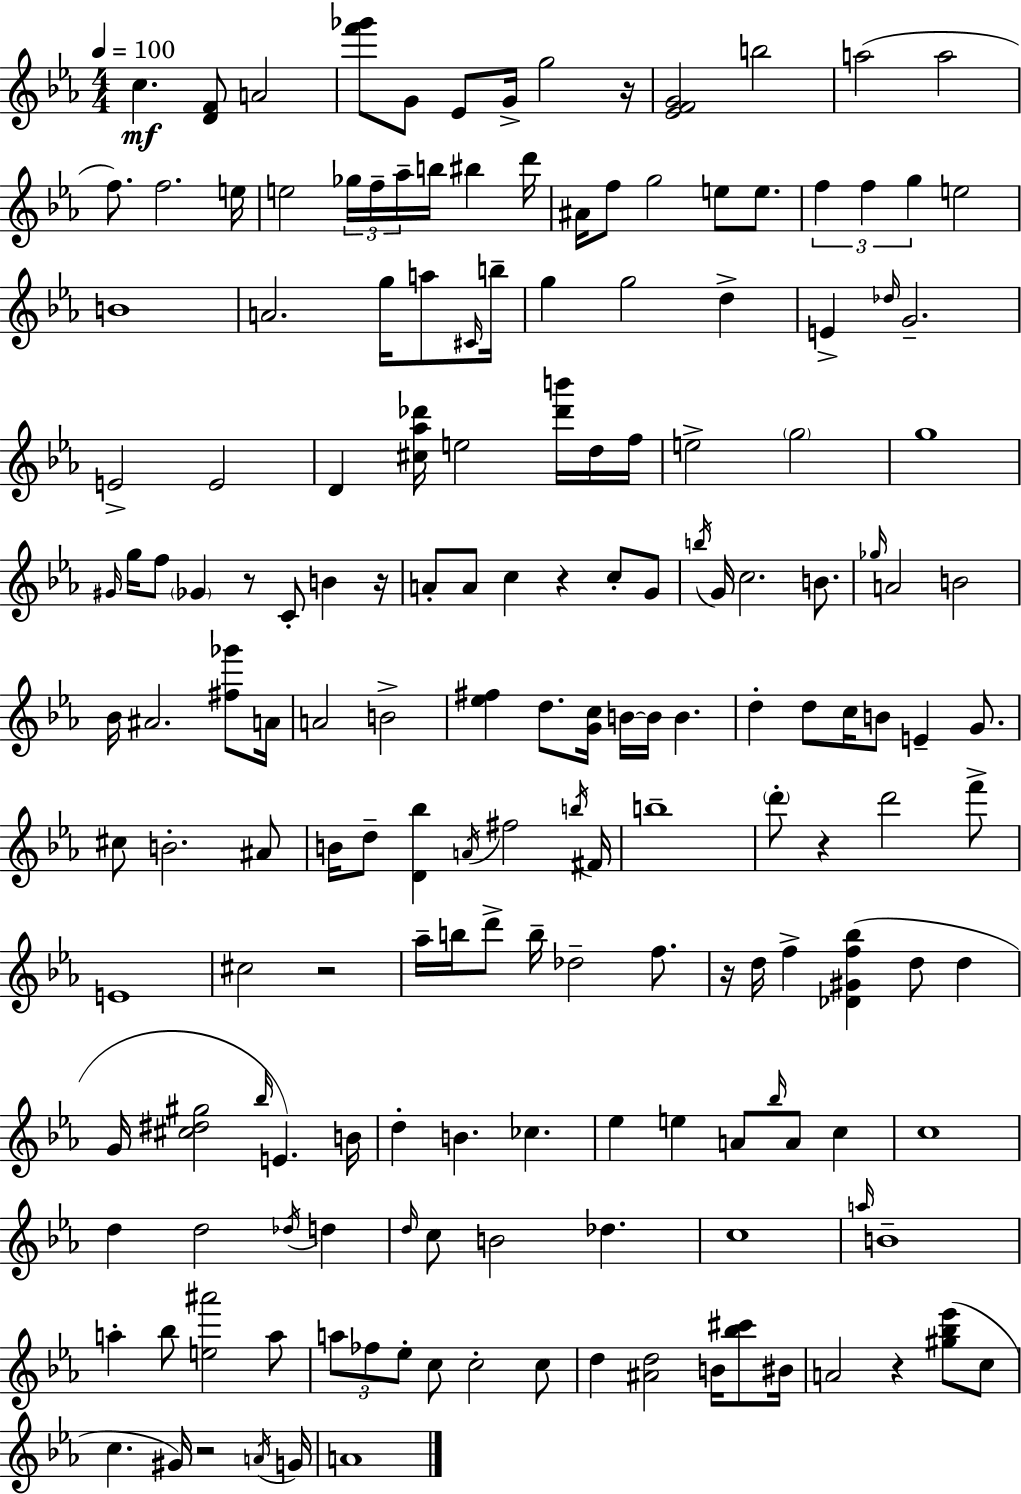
C5/q. [D4,F4]/e A4/h [F6,Gb6]/e G4/e Eb4/e G4/s G5/h R/s [Eb4,F4,G4]/h B5/h A5/h A5/h F5/e. F5/h. E5/s E5/h 3(Gb5/s F5/s Ab5/s) B5/s B#5/q D6/s A#4/s F5/e G5/h E5/e E5/e. 3(F5/q F5/q G5/q) E5/h B4/w A4/h. G5/s A5/e {C#4/s} B5/s G5/q G5/h D5/q E4/q {Db5/s} G4/h. E4/h E4/h D4/q [C#5,Ab5,Db6]/s E5/h [Db6,B6]/s D5/s F5/s E5/h G5/h G5/w {G#4/s} G5/s F5/e Gb4/q R/e C4/e B4/q R/s A4/e A4/e C5/q R/q C5/e G4/e {B5/s} G4/s C5/h. B4/e. {Gb5/s} A4/h B4/h Bb4/s A#4/h. [F#5,Gb6]/e A4/s A4/h B4/h [Eb5,F#5]/q D5/e. [G4,C5]/s B4/s B4/s B4/q. D5/q D5/e C5/s B4/e E4/q G4/e. C#5/e B4/h. A#4/e B4/s D5/e [D4,Bb5]/q {A4/s} F#5/h {B5/s} F#4/s B5/w D6/e R/q D6/h F6/e E4/w C#5/h R/h Ab5/s B5/s D6/e B5/s Db5/h F5/e. R/s D5/s F5/q [Db4,G#4,F5,Bb5]/q D5/e D5/q G4/s [C#5,D#5,G#5]/h {Bb5/s} E4/q. B4/s D5/q B4/q. Cb5/q. Eb5/q E5/q A4/e {Bb5/s} A4/e C5/q C5/w D5/q D5/h {Db5/s} D5/q {D5/s} C5/e B4/h Db5/q. C5/w {A5/s} B4/w A5/q Bb5/e [E5,A#6]/h A5/e 3(A5/e Fb5/e Eb5/e) C5/e C5/h C5/e D5/q [A#4,D5]/h B4/s [Bb5,C#6]/e B#4/s A4/h R/q [G#5,Bb5,Eb6]/e C5/e C5/q. G#4/s R/h {A4/s} G4/s A4/w